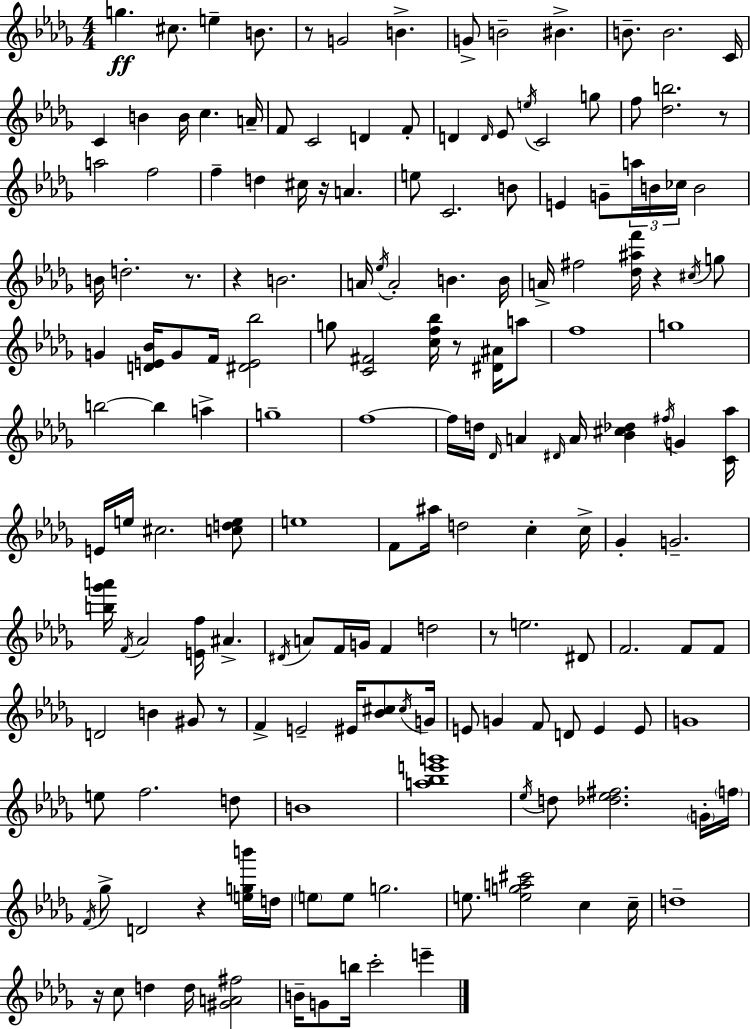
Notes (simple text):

G5/q. C#5/e. E5/q B4/e. R/e G4/h B4/q. G4/e B4/h B#4/q. B4/e. B4/h. C4/s C4/q B4/q B4/s C5/q. A4/s F4/e C4/h D4/q F4/e D4/q {D4/s} Eb4/e {E5/s} C4/h G5/e F5/e [Db5,B5]/h. R/e A5/h F5/h F5/q D5/q C#5/s R/s A4/q. E5/e C4/h. B4/e E4/q G4/e 3(A5/s B4/s Cb5/s) B4/h B4/s D5/h. R/e. R/q B4/h. A4/s {Eb5/s} A4/h B4/q. B4/s A4/s F#5/h [Db5,A#5,F6]/s R/q {C#5/s} G5/e G4/q [D4,E4,Bb4]/s G4/e F4/s [D#4,E4,Bb5]/h G5/e [C4,F#4]/h [C5,F5,Bb5]/s R/e [D#4,A#4]/s A5/e F5/w G5/w B5/h B5/q A5/q G5/w F5/w F5/s D5/s {Db4/s} A4/q {D#4/s} A4/s [Bb4,C#5,Db5]/q {F#5/s} G4/q [C4,Ab5]/s E4/s E5/s C#5/h. [C5,D5,E5]/e E5/w F4/e A#5/s D5/h C5/q C5/s Gb4/q G4/h. [B5,Gb6,A6]/s {F4/s} Ab4/h [E4,F5]/s A#4/q. {D#4/s} A4/e F4/s G4/s F4/q D5/h R/e E5/h. D#4/e F4/h. F4/e F4/e D4/h B4/q G#4/e R/e F4/q E4/h E#4/s [Bb4,C#5]/e {C#5/s} G4/s E4/e G4/q F4/e D4/e E4/q E4/e G4/w E5/e F5/h. D5/e B4/w [A5,Bb5,E6,G6]/w {Eb5/s} D5/e [Db5,Eb5,F#5]/h. G4/s F5/s {F4/s} Gb5/e D4/h R/q [E5,G5,B6]/s D5/s E5/e E5/e G5/h. E5/e. [E5,G5,A5,C#6]/h C5/q C5/s D5/w R/s C5/e D5/q D5/s [G#4,A4,F#5]/h B4/s G4/e B5/s C6/h E6/q